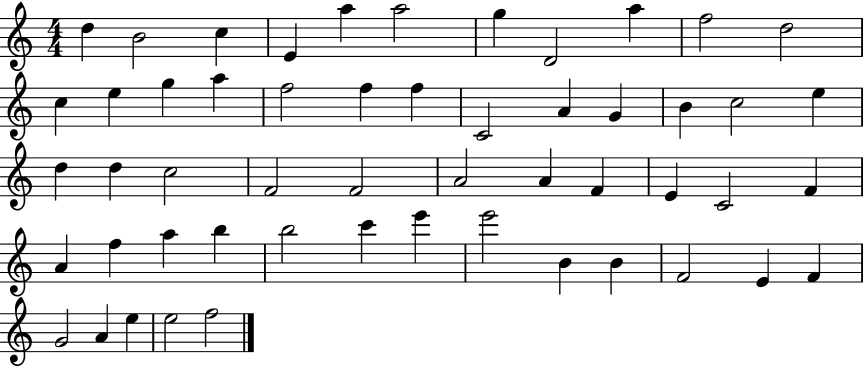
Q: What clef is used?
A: treble